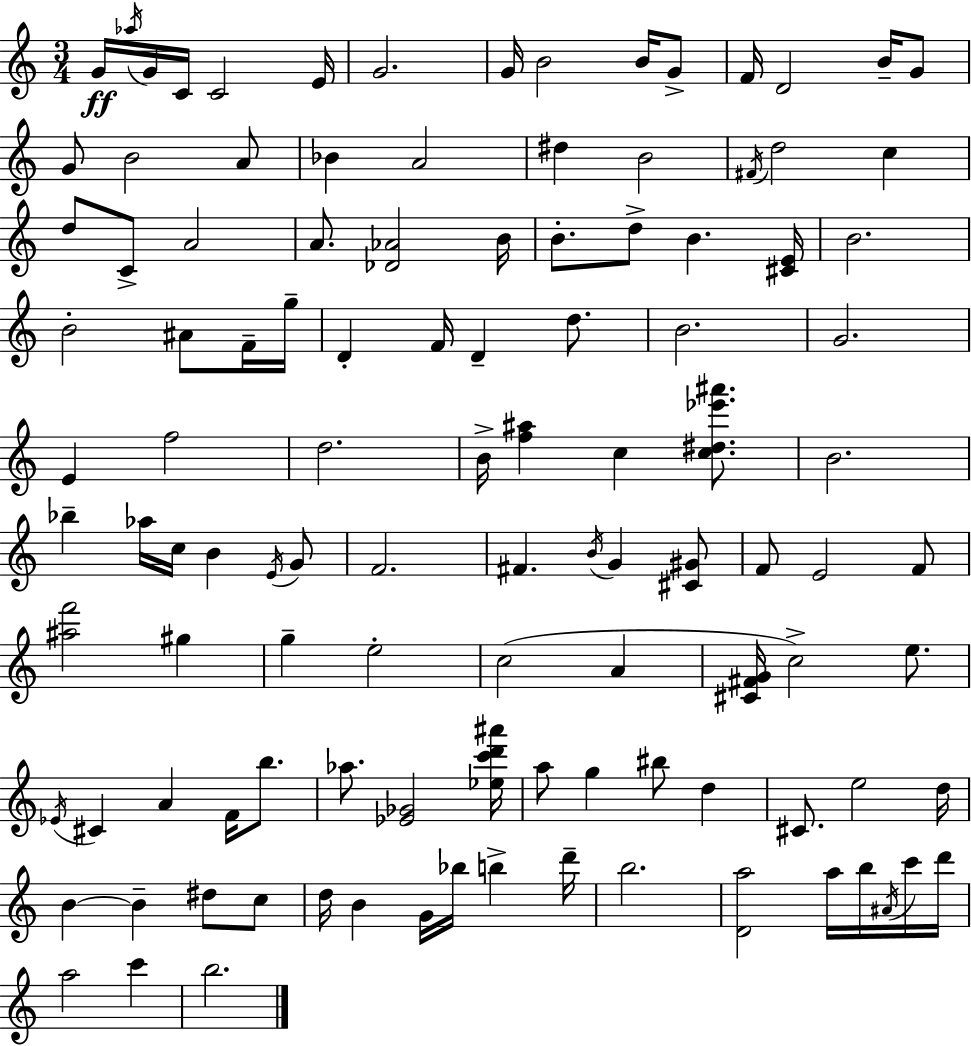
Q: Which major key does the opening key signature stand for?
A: C major